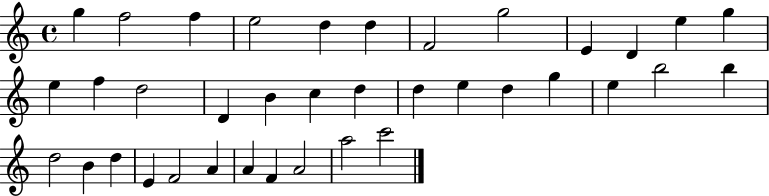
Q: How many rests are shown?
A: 0